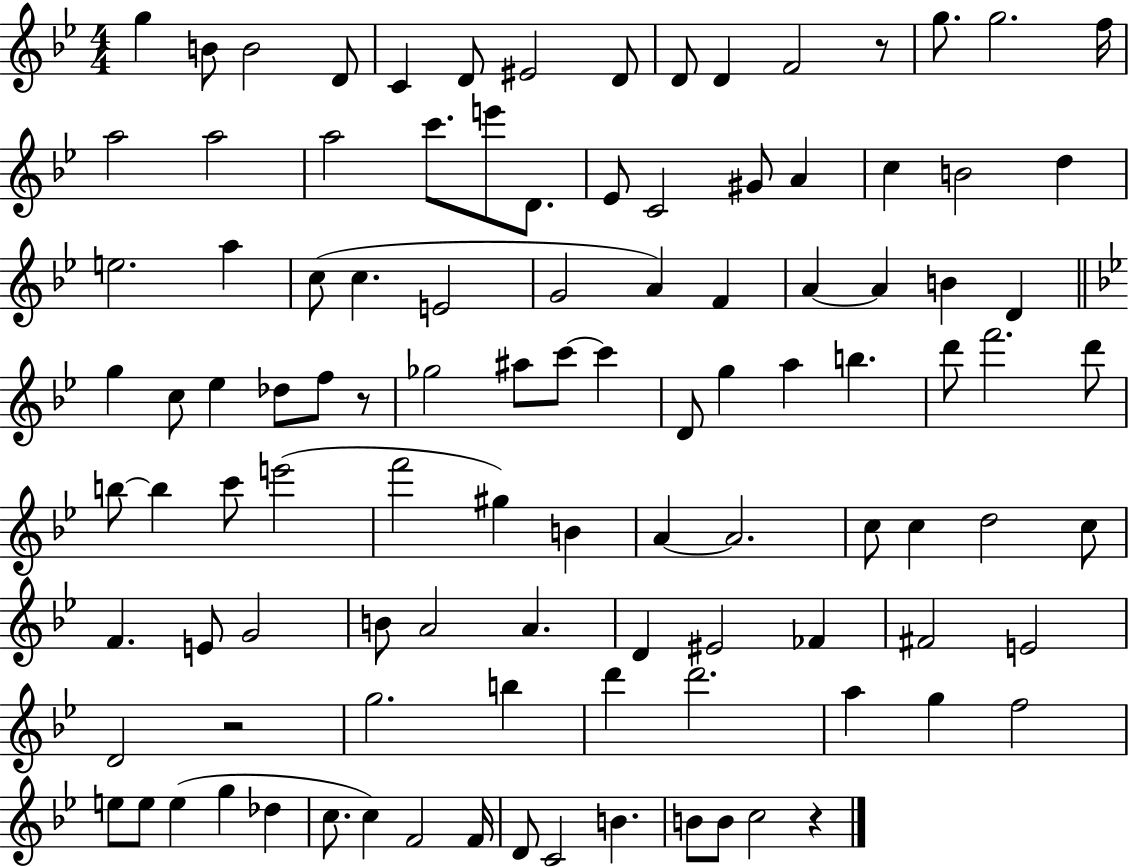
X:1
T:
M:4/4
L:1/8
K:Bb
g2 =B =B4 D | C2 D ^E4 D | D D2 F4 z | g3/2 g6 f/2 |
a4 a4 | a4 c'3/2 =e' D3/2 | E C4 ^G A2 | c2 =B4 d2 |
=e6 a2 | (c c3 =E4 | G4 A2) F2 | A2- A2 =B2 D2 ||
K:Bb
g2 c e2 _d f z | _g4 ^a c'- c'2 | D g2 a2 =b3 | d' f'6 d' |
=b- =b2 c' (=e'4 | f'4 ^g2) =B2 | A2- A6 | c c2 d4 c |
F3 =E G4 | =B A4 A3 | D2 ^E4 _F2 | ^F4 =E4 |
D4 z4 | g6 =b2 | d'2 d'6 | a2 g2 f4 |
=e =e (=e2 g2 _d2 | c3/2 c2) F4 F/2 | D C4 =B3 | =B =B c4 z2 |]